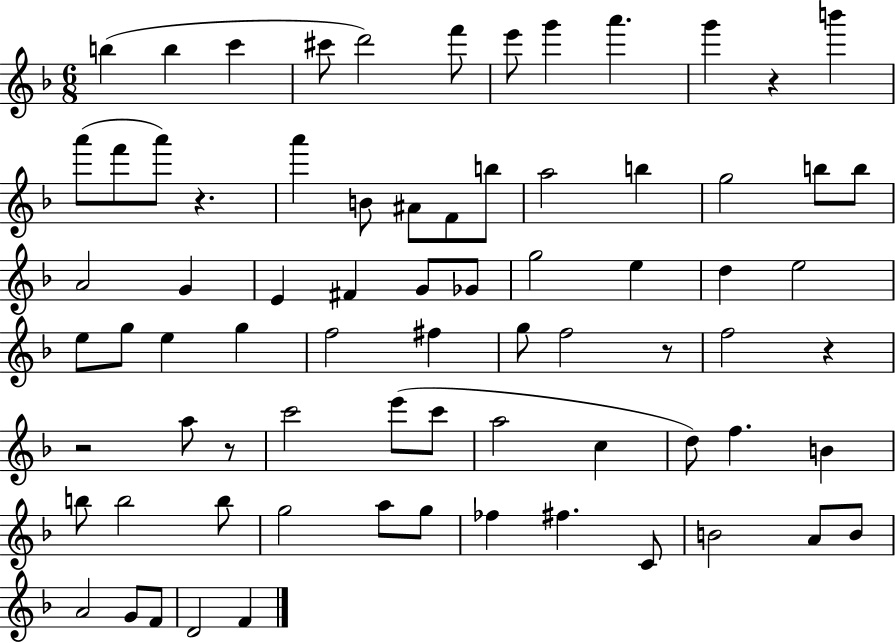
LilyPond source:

{
  \clef treble
  \numericTimeSignature
  \time 6/8
  \key f \major
  b''4( b''4 c'''4 | cis'''8 d'''2) f'''8 | e'''8 g'''4 a'''4. | g'''4 r4 b'''4 | \break a'''8( f'''8 a'''8) r4. | a'''4 b'8 ais'8 f'8 b''8 | a''2 b''4 | g''2 b''8 b''8 | \break a'2 g'4 | e'4 fis'4 g'8 ges'8 | g''2 e''4 | d''4 e''2 | \break e''8 g''8 e''4 g''4 | f''2 fis''4 | g''8 f''2 r8 | f''2 r4 | \break r2 a''8 r8 | c'''2 e'''8( c'''8 | a''2 c''4 | d''8) f''4. b'4 | \break b''8 b''2 b''8 | g''2 a''8 g''8 | fes''4 fis''4. c'8 | b'2 a'8 b'8 | \break a'2 g'8 f'8 | d'2 f'4 | \bar "|."
}